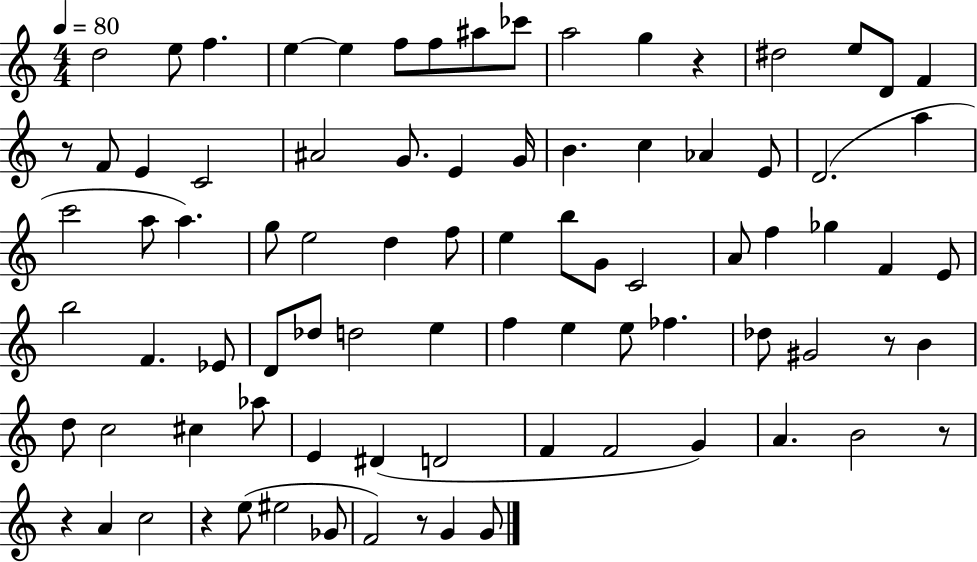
D5/h E5/e F5/q. E5/q E5/q F5/e F5/e A#5/e Cb6/e A5/h G5/q R/q D#5/h E5/e D4/e F4/q R/e F4/e E4/q C4/h A#4/h G4/e. E4/q G4/s B4/q. C5/q Ab4/q E4/e D4/h. A5/q C6/h A5/e A5/q. G5/e E5/h D5/q F5/e E5/q B5/e G4/e C4/h A4/e F5/q Gb5/q F4/q E4/e B5/h F4/q. Eb4/e D4/e Db5/e D5/h E5/q F5/q E5/q E5/e Fb5/q. Db5/e G#4/h R/e B4/q D5/e C5/h C#5/q Ab5/e E4/q D#4/q D4/h F4/q F4/h G4/q A4/q. B4/h R/e R/q A4/q C5/h R/q E5/e E#5/h Gb4/e F4/h R/e G4/q G4/e